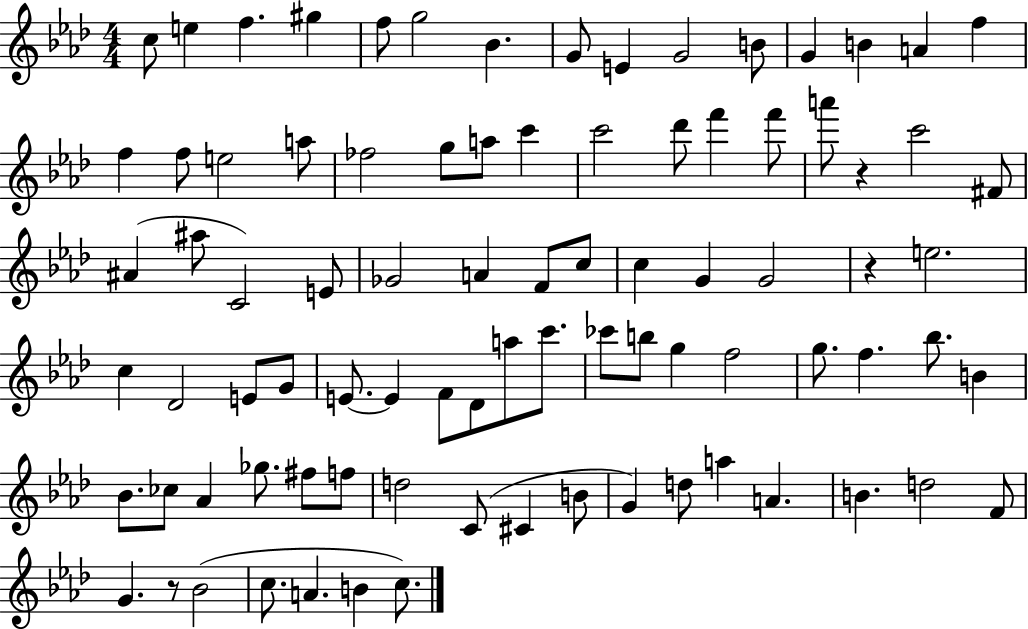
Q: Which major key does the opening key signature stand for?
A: Ab major